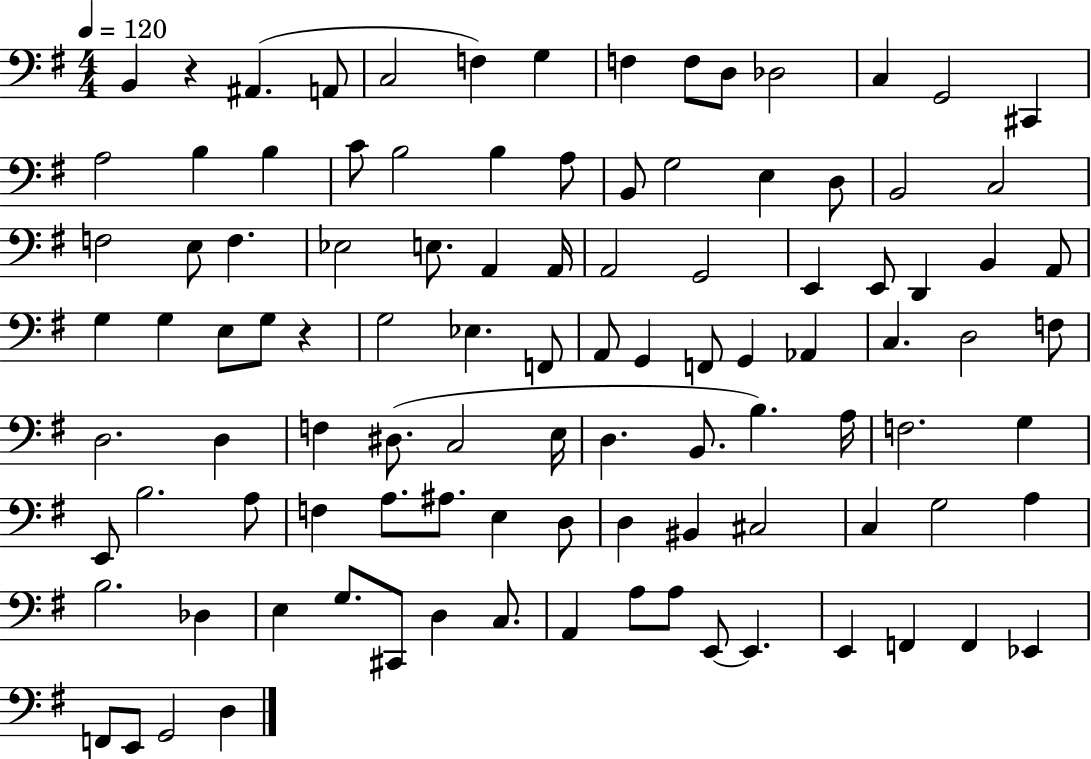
B2/q R/q A#2/q. A2/e C3/h F3/q G3/q F3/q F3/e D3/e Db3/h C3/q G2/h C#2/q A3/h B3/q B3/q C4/e B3/h B3/q A3/e B2/e G3/h E3/q D3/e B2/h C3/h F3/h E3/e F3/q. Eb3/h E3/e. A2/q A2/s A2/h G2/h E2/q E2/e D2/q B2/q A2/e G3/q G3/q E3/e G3/e R/q G3/h Eb3/q. F2/e A2/e G2/q F2/e G2/q Ab2/q C3/q. D3/h F3/e D3/h. D3/q F3/q D#3/e. C3/h E3/s D3/q. B2/e. B3/q. A3/s F3/h. G3/q E2/e B3/h. A3/e F3/q A3/e. A#3/e. E3/q D3/e D3/q B#2/q C#3/h C3/q G3/h A3/q B3/h. Db3/q E3/q G3/e. C#2/e D3/q C3/e. A2/q A3/e A3/e E2/e E2/q. E2/q F2/q F2/q Eb2/q F2/e E2/e G2/h D3/q